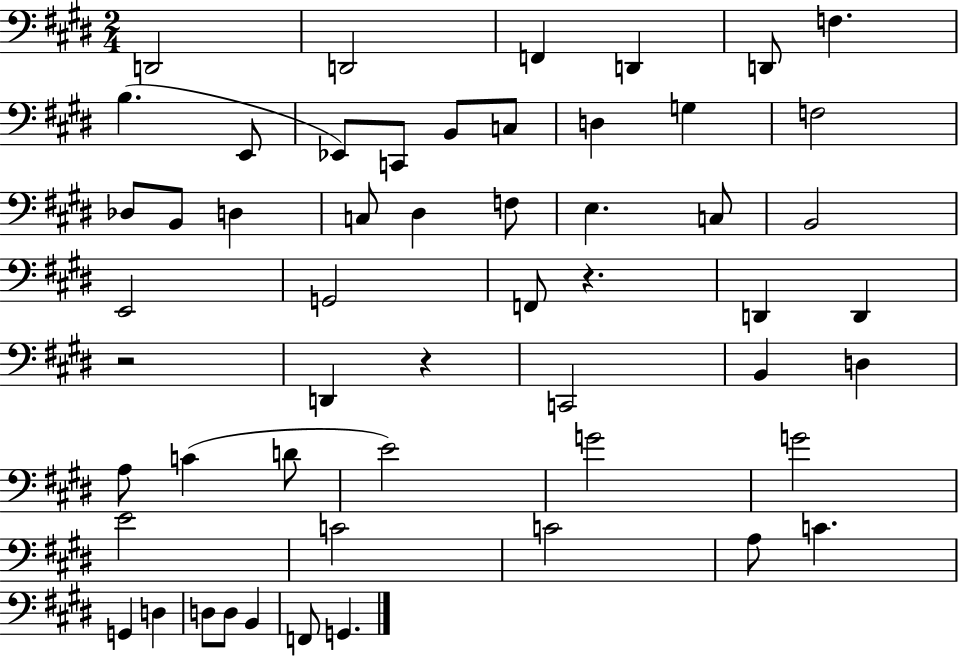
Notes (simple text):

D2/h D2/h F2/q D2/q D2/e F3/q. B3/q. E2/e Eb2/e C2/e B2/e C3/e D3/q G3/q F3/h Db3/e B2/e D3/q C3/e D#3/q F3/e E3/q. C3/e B2/h E2/h G2/h F2/e R/q. D2/q D2/q R/h D2/q R/q C2/h B2/q D3/q A3/e C4/q D4/e E4/h G4/h G4/h E4/h C4/h C4/h A3/e C4/q. G2/q D3/q D3/e D3/e B2/q F2/e G2/q.